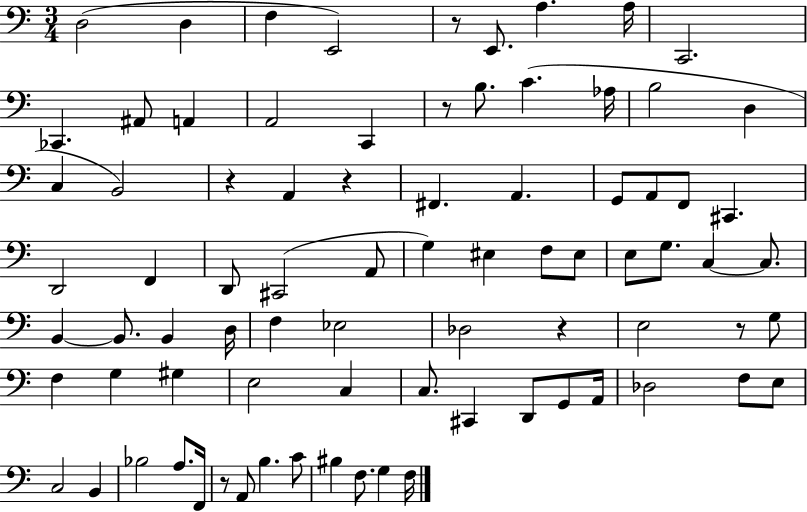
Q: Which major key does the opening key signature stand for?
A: C major